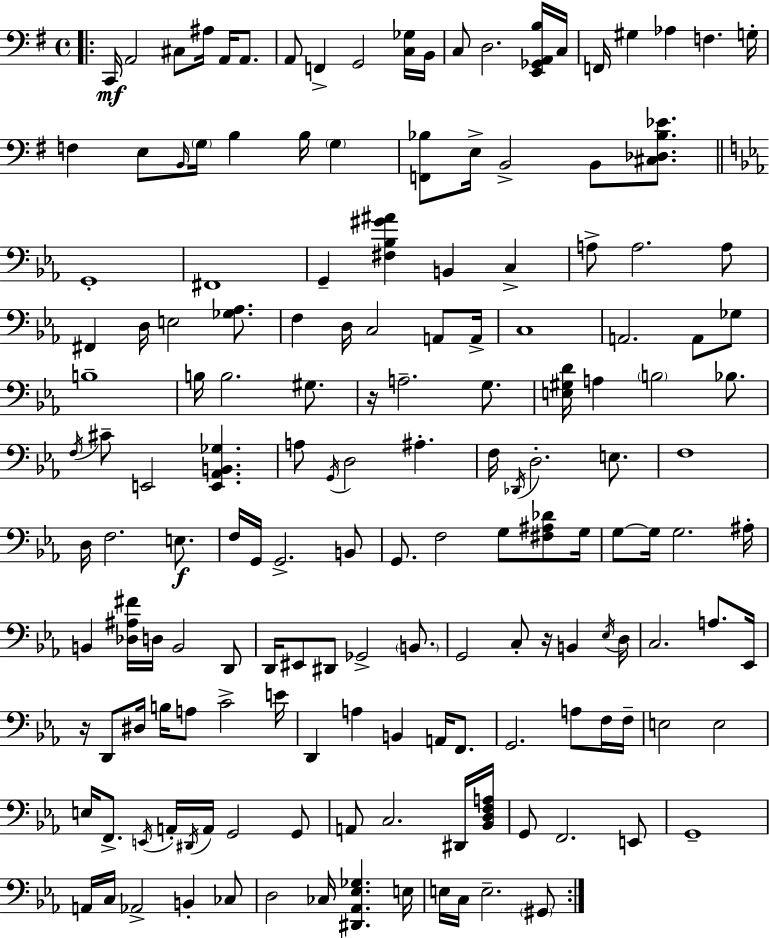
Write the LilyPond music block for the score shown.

{
  \clef bass
  \time 4/4
  \defaultTimeSignature
  \key g \major
  \repeat volta 2 { \bar ".|:" c,16\mf a,2 cis8 ais16 a,16 a,8. | a,8 f,4-> g,2 <c ges>16 b,16 | c8 d2. <e, ges, a, b>16 c16 | f,16 gis4 aes4 f4. g16-. | \break f4 e8 \grace { b,16 } \parenthesize g16 b4 b16 \parenthesize g4 | <f, bes>8 e16-> b,2-> b,8 <cis des bes ees'>8. | \bar "||" \break \key ees \major g,1-. | fis,1 | g,4-- <fis bes gis' ais'>4 b,4 c4-> | a8-> a2. a8 | \break fis,4 d16 e2 <ges aes>8. | f4 d16 c2 a,8 a,16-> | c1 | a,2. a,8 ges8 | \break b1-- | b16 b2. gis8. | r16 a2.-- g8. | <e gis d'>16 a4 \parenthesize b2 bes8. | \break \acciaccatura { f16 } cis'8-- e,2 <e, aes, b, ges>4. | a8 \acciaccatura { g,16 } d2 ais4.-. | f16 \acciaccatura { des,16 } d2.-. e8. | f1 | \break d16 f2. e8.\f | f16 g,16 g,2.-> b,8 | g,8. f2 g8 <fis ais des'>8 g16 | g8~ g16 g2. ais16-. | \break b,4 <des ais fis'>16 d16 b,2 d,8 | d,16 eis,8 dis,8 ges,2-> \parenthesize b,8. | g,2 c8-. r16 b,4 \acciaccatura { ees16 } d16 | c2. a8. ees,16 | \break r16 d,8 dis16 b16 a8 c'2-> e'16 | d,4 a4 b,4 a,16 f,8. | g,2. a8 f16 f16-- | e2 e2 | \break e16 f,8.-> \acciaccatura { e,16 } a,16-. \acciaccatura { dis,16 } a,16 g,2 g,8 | a,8 c2. dis,16 <bes, d f a>16 | g,8 f,2. e,8 | g,1-- | \break a,16 c16 aes,2-> b,4-. ces8 | d2 ces16 <dis, aes, ees ges>4. e16 | e16 c16 e2.-- \parenthesize gis,8 | }
}